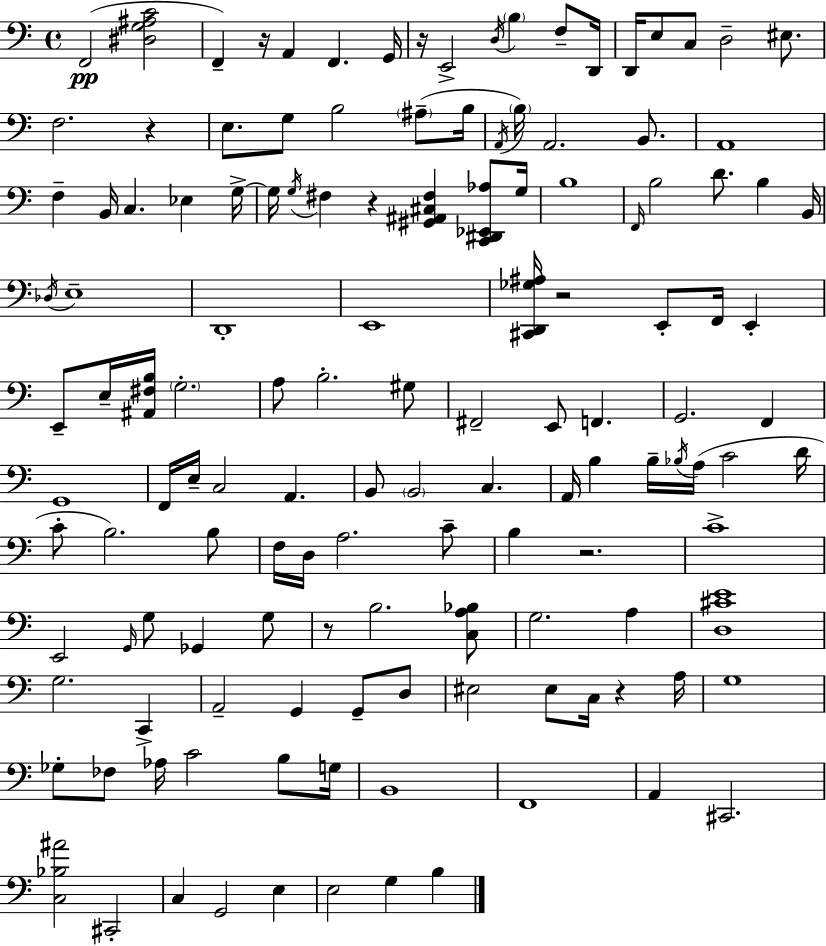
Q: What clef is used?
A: bass